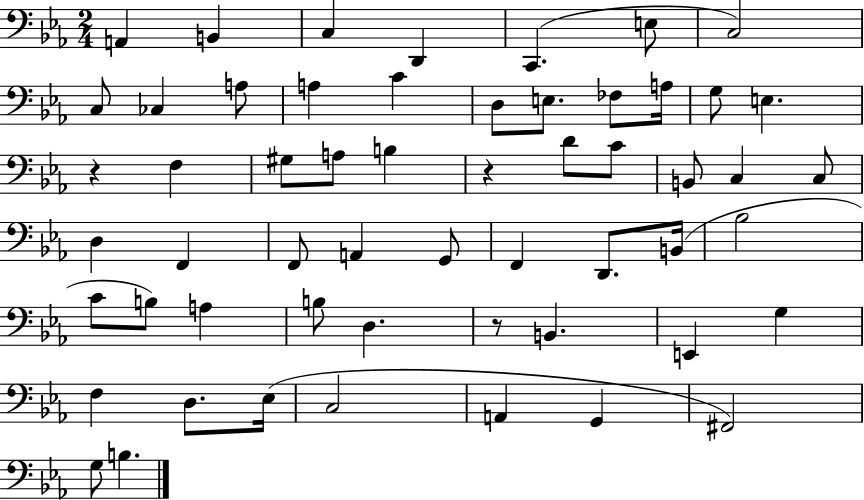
A2/q B2/q C3/q D2/q C2/q. E3/e C3/h C3/e Cb3/q A3/e A3/q C4/q D3/e E3/e. Fb3/e A3/s G3/e E3/q. R/q F3/q G#3/e A3/e B3/q R/q D4/e C4/e B2/e C3/q C3/e D3/q F2/q F2/e A2/q G2/e F2/q D2/e. B2/s Bb3/h C4/e B3/e A3/q B3/e D3/q. R/e B2/q. E2/q G3/q F3/q D3/e. Eb3/s C3/h A2/q G2/q F#2/h G3/e B3/q.